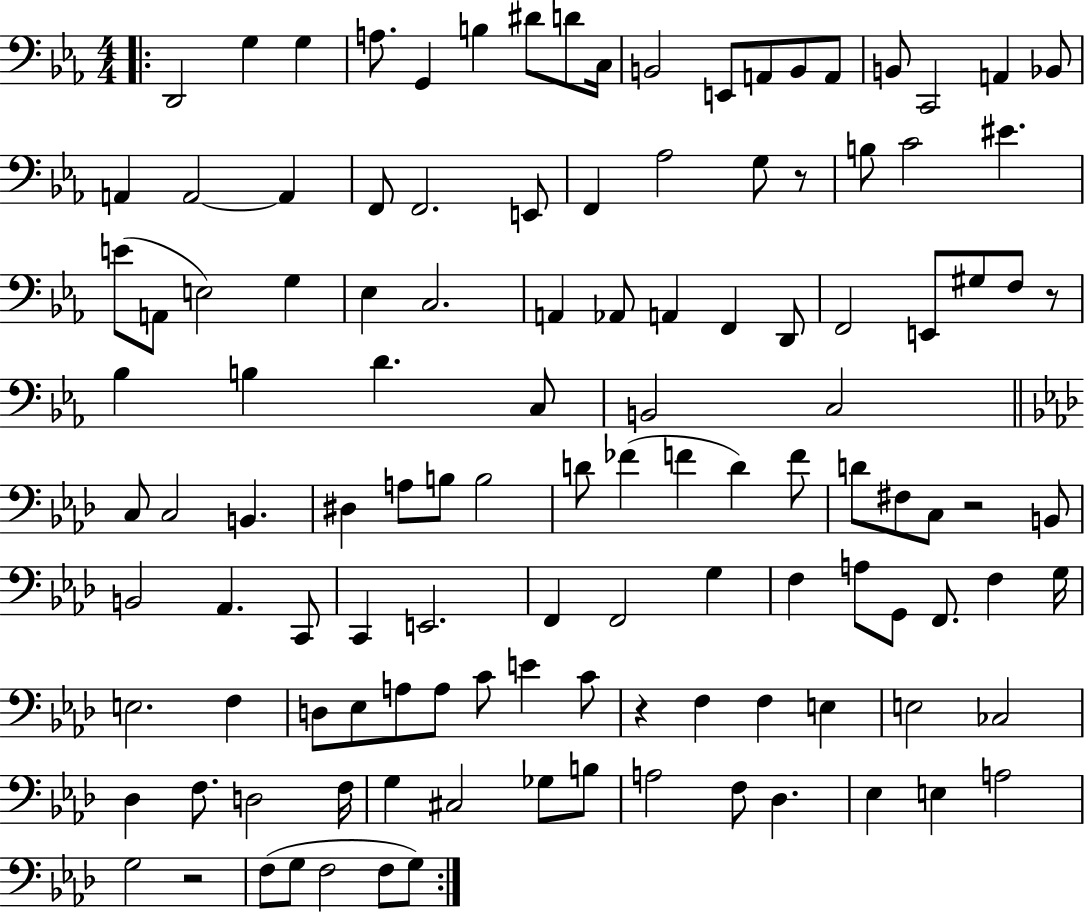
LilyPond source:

{
  \clef bass
  \numericTimeSignature
  \time 4/4
  \key ees \major
  \repeat volta 2 { \bar ".|:" d,2 g4 g4 | a8. g,4 b4 dis'8 d'8 c16 | b,2 e,8 a,8 b,8 a,8 | b,8 c,2 a,4 bes,8 | \break a,4 a,2~ a,4 | f,8 f,2. e,8 | f,4 aes2 g8 r8 | b8 c'2 eis'4. | \break e'8( a,8 e2) g4 | ees4 c2. | a,4 aes,8 a,4 f,4 d,8 | f,2 e,8 gis8 f8 r8 | \break bes4 b4 d'4. c8 | b,2 c2 | \bar "||" \break \key f \minor c8 c2 b,4. | dis4 a8 b8 b2 | d'8 fes'4( f'4 d'4) f'8 | d'8 fis8 c8 r2 b,8 | \break b,2 aes,4. c,8 | c,4 e,2. | f,4 f,2 g4 | f4 a8 g,8 f,8. f4 g16 | \break e2. f4 | d8 ees8 a8 a8 c'8 e'4 c'8 | r4 f4 f4 e4 | e2 ces2 | \break des4 f8. d2 f16 | g4 cis2 ges8 b8 | a2 f8 des4. | ees4 e4 a2 | \break g2 r2 | f8( g8 f2 f8 g8) | }
}